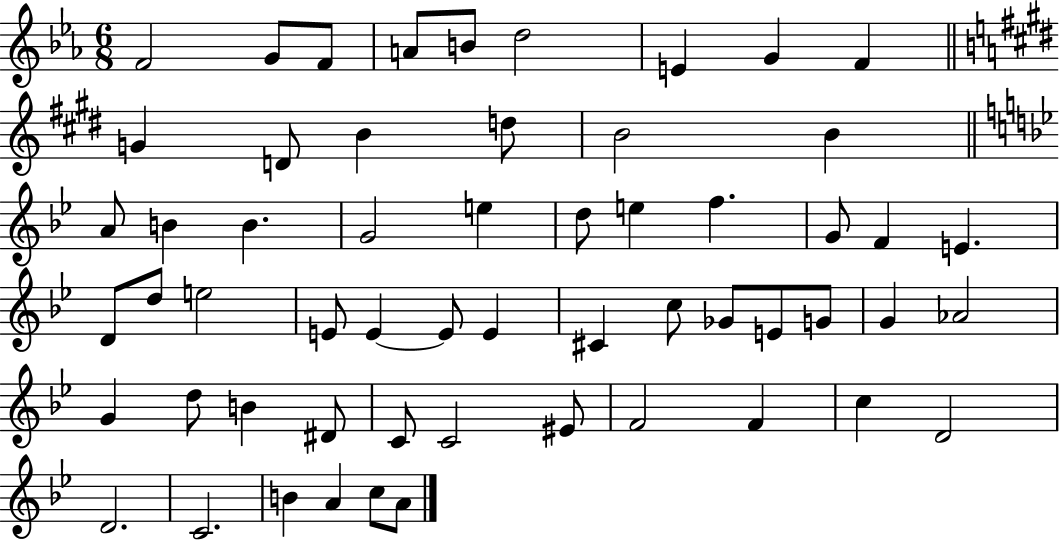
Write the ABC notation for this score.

X:1
T:
M:6/8
L:1/8
K:Eb
F4 G F | =A =B d4 | =E2 G2 F2 ||
K:E
=G2 =D B2 =d | B4 B2 ||
K:Gm
A =B2 =B3 | G4 =e2 | d =e2 f3 | G F2 =E3 |
D d =e4 | =E =E2- =E =E2 | ^C2 =c _G =E =G | G2 _A4 |
G2 d =B2 ^D | C C4 ^E | F4 F2 | c2 D4 |
D6 | C6 | =B2 A2 c A |]